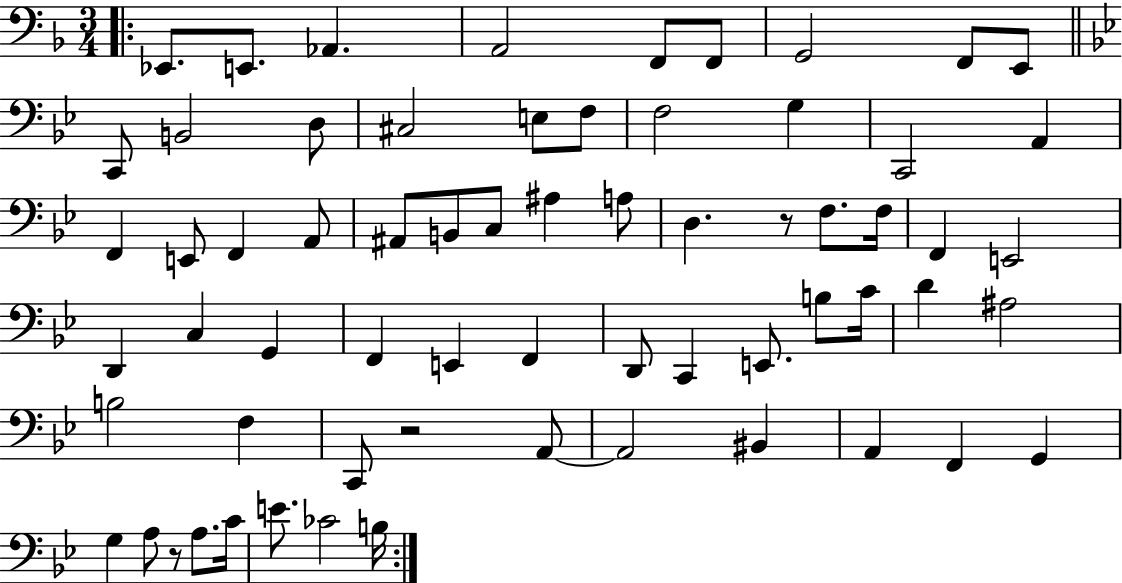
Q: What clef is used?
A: bass